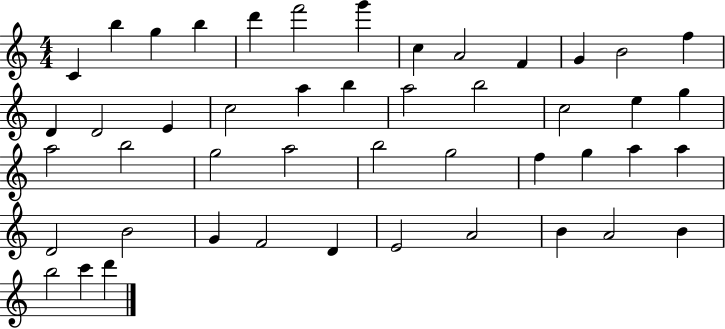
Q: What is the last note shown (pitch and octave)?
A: D6